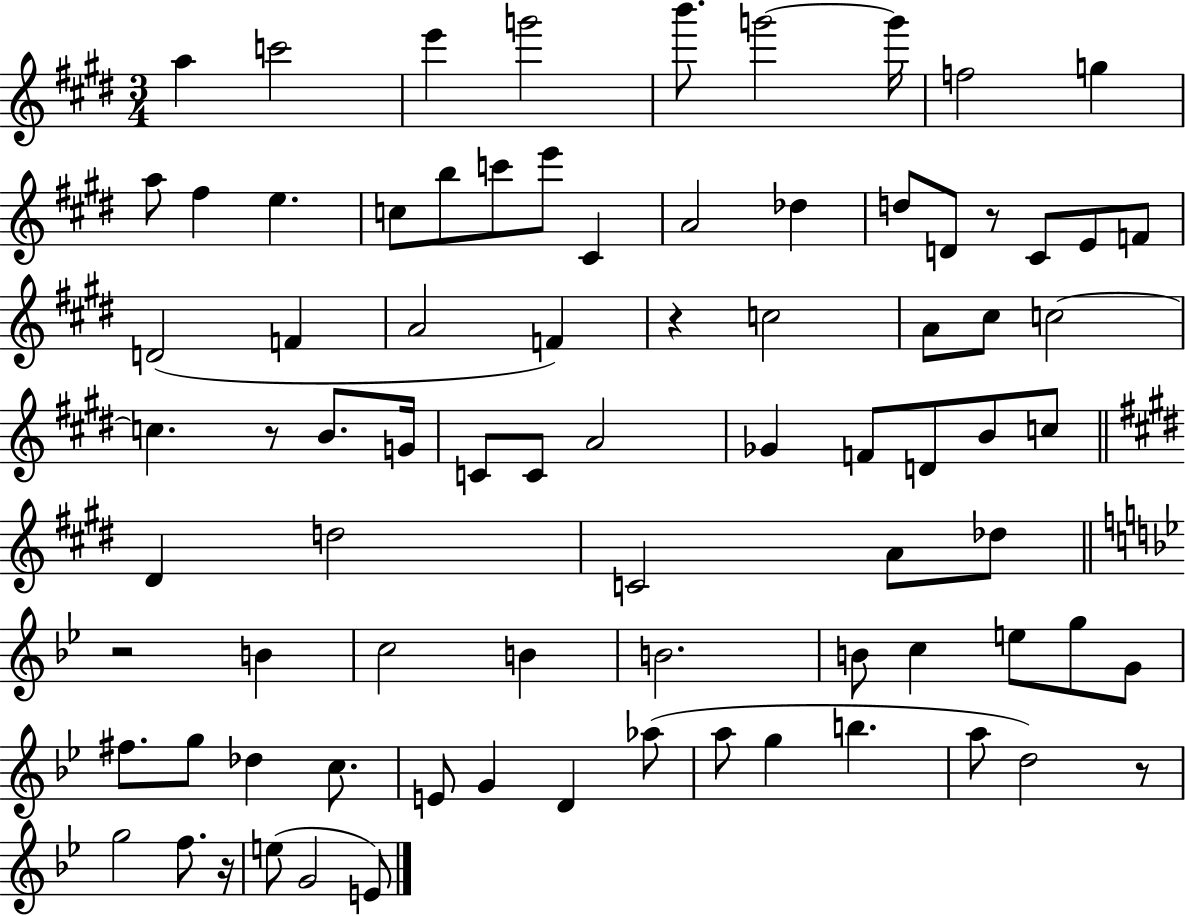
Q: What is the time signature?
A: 3/4